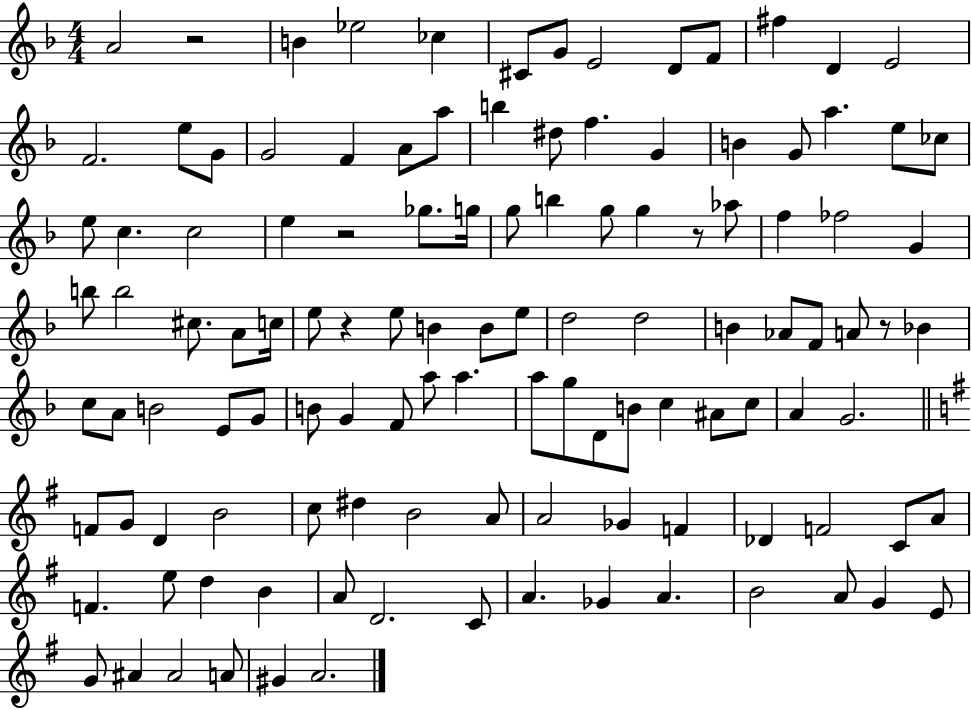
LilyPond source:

{
  \clef treble
  \numericTimeSignature
  \time 4/4
  \key f \major
  a'2 r2 | b'4 ees''2 ces''4 | cis'8 g'8 e'2 d'8 f'8 | fis''4 d'4 e'2 | \break f'2. e''8 g'8 | g'2 f'4 a'8 a''8 | b''4 dis''8 f''4. g'4 | b'4 g'8 a''4. e''8 ces''8 | \break e''8 c''4. c''2 | e''4 r2 ges''8. g''16 | g''8 b''4 g''8 g''4 r8 aes''8 | f''4 fes''2 g'4 | \break b''8 b''2 cis''8. a'8 c''16 | e''8 r4 e''8 b'4 b'8 e''8 | d''2 d''2 | b'4 aes'8 f'8 a'8 r8 bes'4 | \break c''8 a'8 b'2 e'8 g'8 | b'8 g'4 f'8 a''8 a''4. | a''8 g''8 d'8 b'8 c''4 ais'8 c''8 | a'4 g'2. | \break \bar "||" \break \key e \minor f'8 g'8 d'4 b'2 | c''8 dis''4 b'2 a'8 | a'2 ges'4 f'4 | des'4 f'2 c'8 a'8 | \break f'4. e''8 d''4 b'4 | a'8 d'2. c'8 | a'4. ges'4 a'4. | b'2 a'8 g'4 e'8 | \break g'8 ais'4 ais'2 a'8 | gis'4 a'2. | \bar "|."
}